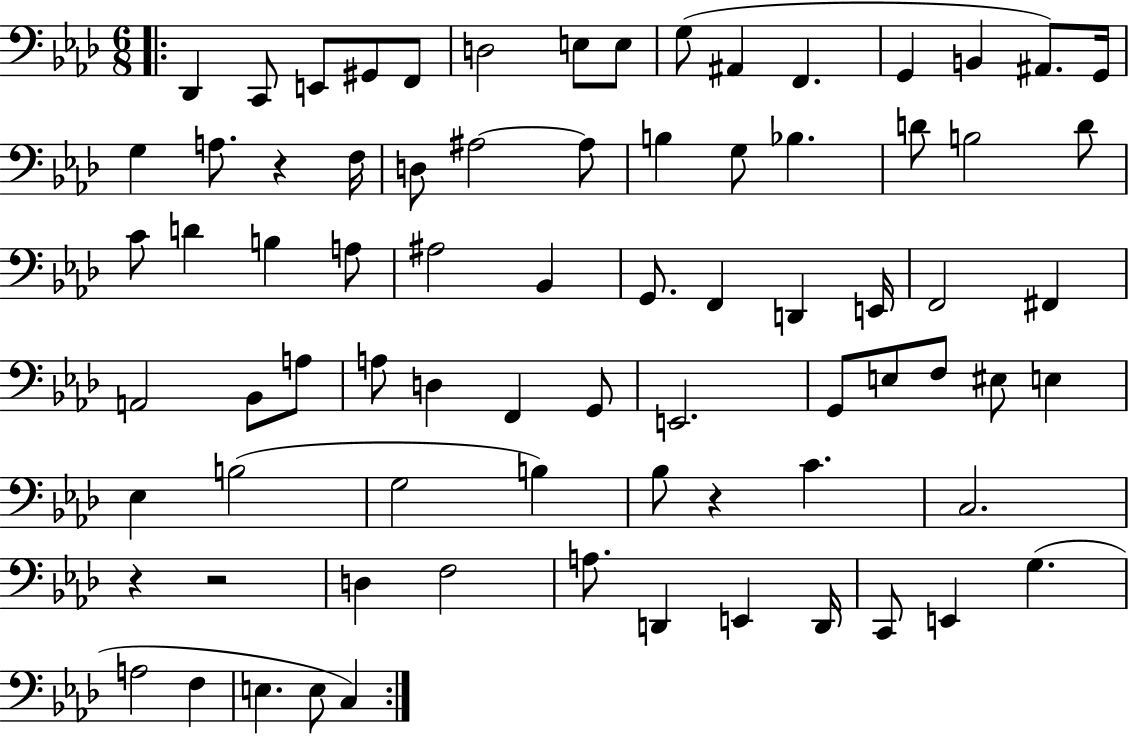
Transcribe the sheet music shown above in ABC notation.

X:1
T:
M:6/8
L:1/8
K:Ab clef=bass
|: D,,2 C,, =E,, ^G,, F,, | =D,4 =E, =E, | (G, ^A,,2 F,,3 | G,,2 =B,,2 ^A,,3/2) G,,/2 |
G,2 =A,3/2 z2 F,/2 | =D, ^A,4- ^A, | =B,2 G, _B,3 | =D =B,4 =D |
C =D2 =B,2 =A, | ^A,4 B,,2 | G,,3/2 F,,2 =D,,2 =E,,/2 | F,,4 ^F,,2 |
=A,,4 B,, =A, | =A, =D,2 F,,2 G,, | =E,,6 | G,, =E, F, ^E, =E,2 |
E,2 (=B,4 | G,4 =B,2) | B, z2 C3 | C,6 |
z2 z4 | =D,2 F,4 | =A,3/2 =D,,2 =E,,2 =D,,/2 | C,, =E,,2 (G,3 |
=A,4 F,2 | =E,3 =E, C,2) :|